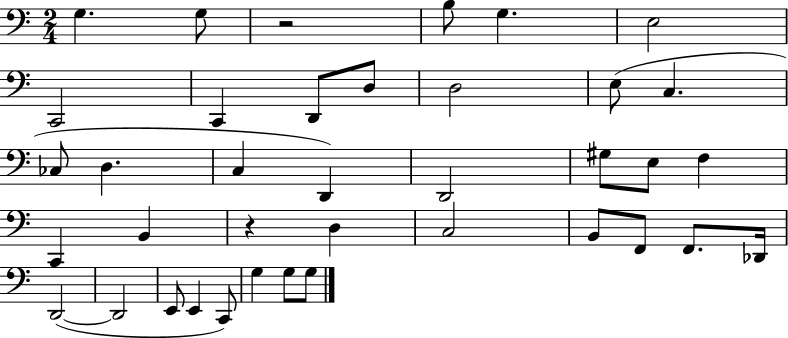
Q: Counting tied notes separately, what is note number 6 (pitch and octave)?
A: C2